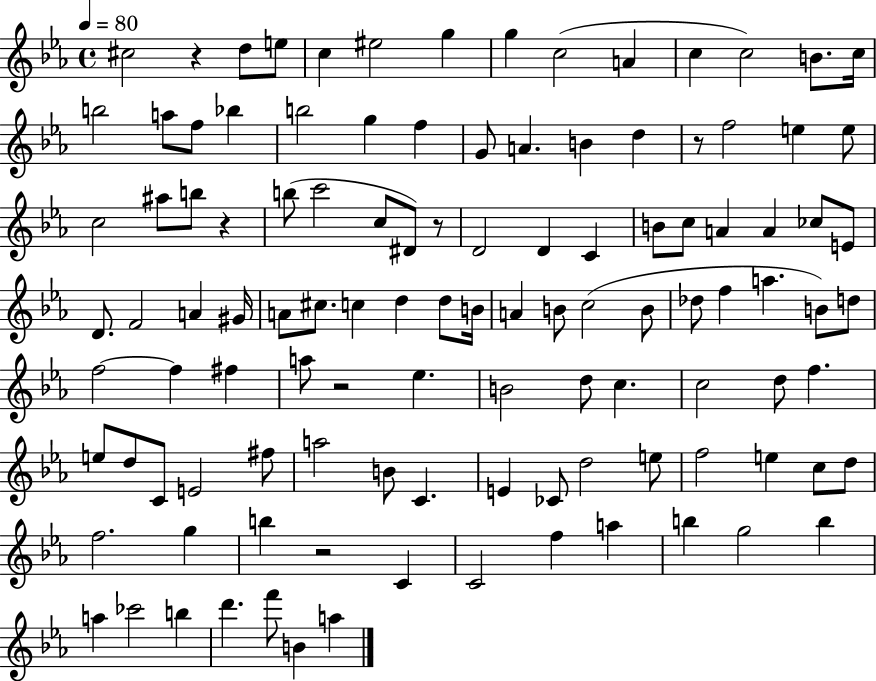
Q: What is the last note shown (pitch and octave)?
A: A5